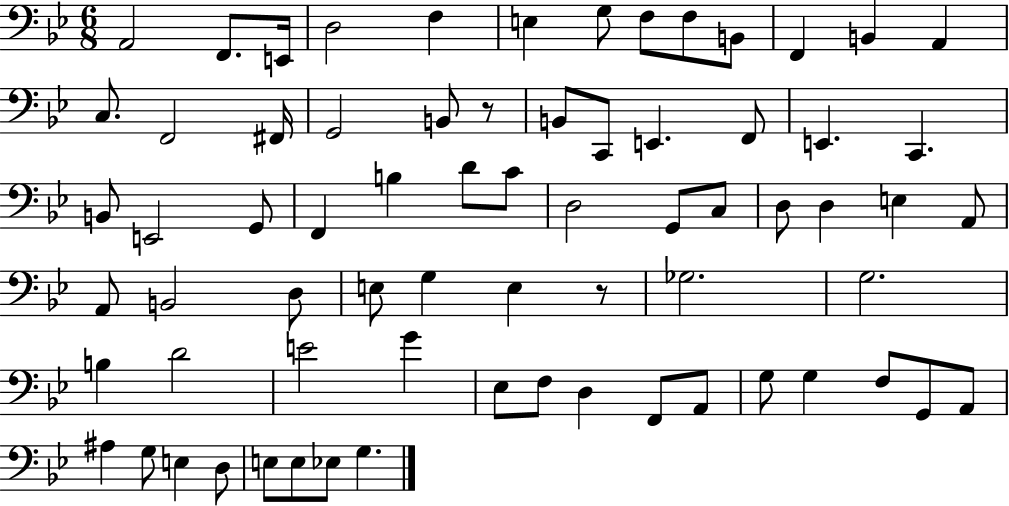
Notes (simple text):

A2/h F2/e. E2/s D3/h F3/q E3/q G3/e F3/e F3/e B2/e F2/q B2/q A2/q C3/e. F2/h F#2/s G2/h B2/e R/e B2/e C2/e E2/q. F2/e E2/q. C2/q. B2/e E2/h G2/e F2/q B3/q D4/e C4/e D3/h G2/e C3/e D3/e D3/q E3/q A2/e A2/e B2/h D3/e E3/e G3/q E3/q R/e Gb3/h. G3/h. B3/q D4/h E4/h G4/q Eb3/e F3/e D3/q F2/e A2/e G3/e G3/q F3/e G2/e A2/e A#3/q G3/e E3/q D3/e E3/e E3/e Eb3/e G3/q.